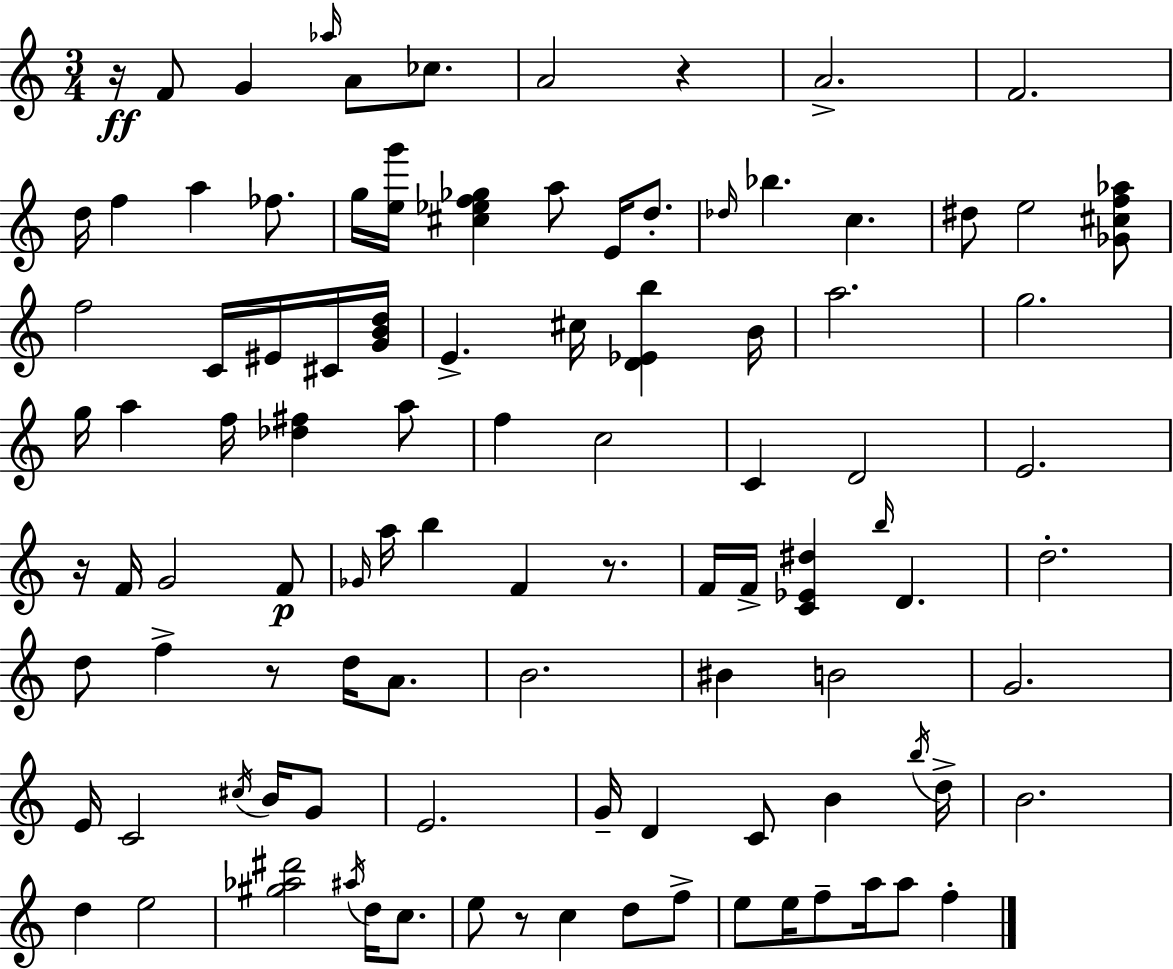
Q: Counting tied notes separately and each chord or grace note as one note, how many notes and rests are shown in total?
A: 101